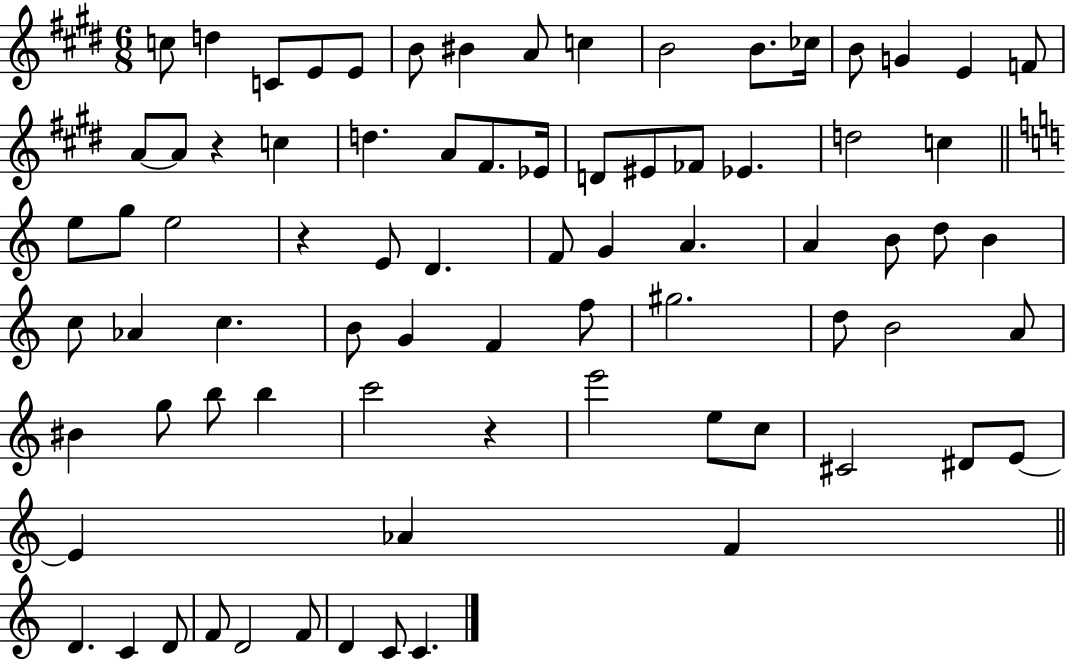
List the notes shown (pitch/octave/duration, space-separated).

C5/e D5/q C4/e E4/e E4/e B4/e B#4/q A4/e C5/q B4/h B4/e. Cb5/s B4/e G4/q E4/q F4/e A4/e A4/e R/q C5/q D5/q. A4/e F#4/e. Eb4/s D4/e E#4/e Fb4/e Eb4/q. D5/h C5/q E5/e G5/e E5/h R/q E4/e D4/q. F4/e G4/q A4/q. A4/q B4/e D5/e B4/q C5/e Ab4/q C5/q. B4/e G4/q F4/q F5/e G#5/h. D5/e B4/h A4/e B#4/q G5/e B5/e B5/q C6/h R/q E6/h E5/e C5/e C#4/h D#4/e E4/e E4/q Ab4/q F4/q D4/q. C4/q D4/e F4/e D4/h F4/e D4/q C4/e C4/q.